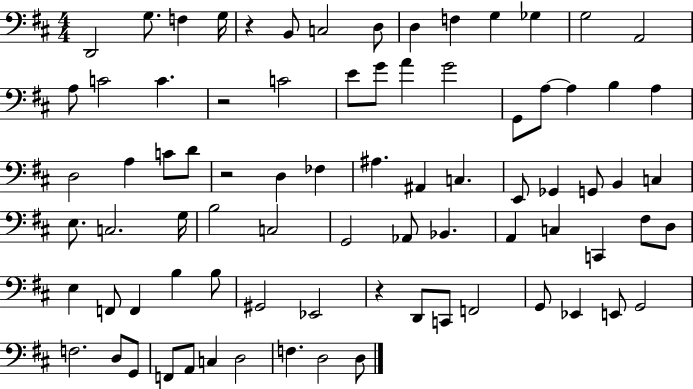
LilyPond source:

{
  \clef bass
  \numericTimeSignature
  \time 4/4
  \key d \major
  d,2 g8. f4 g16 | r4 b,8 c2 d8 | d4 f4 g4 ges4 | g2 a,2 | \break a8 c'2 c'4. | r2 c'2 | e'8 g'8 a'4 g'2 | g,8 a8~ a4 b4 a4 | \break d2 a4 c'8 d'8 | r2 d4 fes4 | ais4. ais,4 c4. | e,8 ges,4 g,8 b,4 c4 | \break e8. c2. g16 | b2 c2 | g,2 aes,8 bes,4. | a,4 c4 c,4 fis8 d8 | \break e4 f,8 f,4 b4 b8 | gis,2 ees,2 | r4 d,8 c,8 f,2 | g,8 ees,4 e,8 g,2 | \break f2. d8 g,8 | f,8 a,8 c4 d2 | f4. d2 d8 | \bar "|."
}